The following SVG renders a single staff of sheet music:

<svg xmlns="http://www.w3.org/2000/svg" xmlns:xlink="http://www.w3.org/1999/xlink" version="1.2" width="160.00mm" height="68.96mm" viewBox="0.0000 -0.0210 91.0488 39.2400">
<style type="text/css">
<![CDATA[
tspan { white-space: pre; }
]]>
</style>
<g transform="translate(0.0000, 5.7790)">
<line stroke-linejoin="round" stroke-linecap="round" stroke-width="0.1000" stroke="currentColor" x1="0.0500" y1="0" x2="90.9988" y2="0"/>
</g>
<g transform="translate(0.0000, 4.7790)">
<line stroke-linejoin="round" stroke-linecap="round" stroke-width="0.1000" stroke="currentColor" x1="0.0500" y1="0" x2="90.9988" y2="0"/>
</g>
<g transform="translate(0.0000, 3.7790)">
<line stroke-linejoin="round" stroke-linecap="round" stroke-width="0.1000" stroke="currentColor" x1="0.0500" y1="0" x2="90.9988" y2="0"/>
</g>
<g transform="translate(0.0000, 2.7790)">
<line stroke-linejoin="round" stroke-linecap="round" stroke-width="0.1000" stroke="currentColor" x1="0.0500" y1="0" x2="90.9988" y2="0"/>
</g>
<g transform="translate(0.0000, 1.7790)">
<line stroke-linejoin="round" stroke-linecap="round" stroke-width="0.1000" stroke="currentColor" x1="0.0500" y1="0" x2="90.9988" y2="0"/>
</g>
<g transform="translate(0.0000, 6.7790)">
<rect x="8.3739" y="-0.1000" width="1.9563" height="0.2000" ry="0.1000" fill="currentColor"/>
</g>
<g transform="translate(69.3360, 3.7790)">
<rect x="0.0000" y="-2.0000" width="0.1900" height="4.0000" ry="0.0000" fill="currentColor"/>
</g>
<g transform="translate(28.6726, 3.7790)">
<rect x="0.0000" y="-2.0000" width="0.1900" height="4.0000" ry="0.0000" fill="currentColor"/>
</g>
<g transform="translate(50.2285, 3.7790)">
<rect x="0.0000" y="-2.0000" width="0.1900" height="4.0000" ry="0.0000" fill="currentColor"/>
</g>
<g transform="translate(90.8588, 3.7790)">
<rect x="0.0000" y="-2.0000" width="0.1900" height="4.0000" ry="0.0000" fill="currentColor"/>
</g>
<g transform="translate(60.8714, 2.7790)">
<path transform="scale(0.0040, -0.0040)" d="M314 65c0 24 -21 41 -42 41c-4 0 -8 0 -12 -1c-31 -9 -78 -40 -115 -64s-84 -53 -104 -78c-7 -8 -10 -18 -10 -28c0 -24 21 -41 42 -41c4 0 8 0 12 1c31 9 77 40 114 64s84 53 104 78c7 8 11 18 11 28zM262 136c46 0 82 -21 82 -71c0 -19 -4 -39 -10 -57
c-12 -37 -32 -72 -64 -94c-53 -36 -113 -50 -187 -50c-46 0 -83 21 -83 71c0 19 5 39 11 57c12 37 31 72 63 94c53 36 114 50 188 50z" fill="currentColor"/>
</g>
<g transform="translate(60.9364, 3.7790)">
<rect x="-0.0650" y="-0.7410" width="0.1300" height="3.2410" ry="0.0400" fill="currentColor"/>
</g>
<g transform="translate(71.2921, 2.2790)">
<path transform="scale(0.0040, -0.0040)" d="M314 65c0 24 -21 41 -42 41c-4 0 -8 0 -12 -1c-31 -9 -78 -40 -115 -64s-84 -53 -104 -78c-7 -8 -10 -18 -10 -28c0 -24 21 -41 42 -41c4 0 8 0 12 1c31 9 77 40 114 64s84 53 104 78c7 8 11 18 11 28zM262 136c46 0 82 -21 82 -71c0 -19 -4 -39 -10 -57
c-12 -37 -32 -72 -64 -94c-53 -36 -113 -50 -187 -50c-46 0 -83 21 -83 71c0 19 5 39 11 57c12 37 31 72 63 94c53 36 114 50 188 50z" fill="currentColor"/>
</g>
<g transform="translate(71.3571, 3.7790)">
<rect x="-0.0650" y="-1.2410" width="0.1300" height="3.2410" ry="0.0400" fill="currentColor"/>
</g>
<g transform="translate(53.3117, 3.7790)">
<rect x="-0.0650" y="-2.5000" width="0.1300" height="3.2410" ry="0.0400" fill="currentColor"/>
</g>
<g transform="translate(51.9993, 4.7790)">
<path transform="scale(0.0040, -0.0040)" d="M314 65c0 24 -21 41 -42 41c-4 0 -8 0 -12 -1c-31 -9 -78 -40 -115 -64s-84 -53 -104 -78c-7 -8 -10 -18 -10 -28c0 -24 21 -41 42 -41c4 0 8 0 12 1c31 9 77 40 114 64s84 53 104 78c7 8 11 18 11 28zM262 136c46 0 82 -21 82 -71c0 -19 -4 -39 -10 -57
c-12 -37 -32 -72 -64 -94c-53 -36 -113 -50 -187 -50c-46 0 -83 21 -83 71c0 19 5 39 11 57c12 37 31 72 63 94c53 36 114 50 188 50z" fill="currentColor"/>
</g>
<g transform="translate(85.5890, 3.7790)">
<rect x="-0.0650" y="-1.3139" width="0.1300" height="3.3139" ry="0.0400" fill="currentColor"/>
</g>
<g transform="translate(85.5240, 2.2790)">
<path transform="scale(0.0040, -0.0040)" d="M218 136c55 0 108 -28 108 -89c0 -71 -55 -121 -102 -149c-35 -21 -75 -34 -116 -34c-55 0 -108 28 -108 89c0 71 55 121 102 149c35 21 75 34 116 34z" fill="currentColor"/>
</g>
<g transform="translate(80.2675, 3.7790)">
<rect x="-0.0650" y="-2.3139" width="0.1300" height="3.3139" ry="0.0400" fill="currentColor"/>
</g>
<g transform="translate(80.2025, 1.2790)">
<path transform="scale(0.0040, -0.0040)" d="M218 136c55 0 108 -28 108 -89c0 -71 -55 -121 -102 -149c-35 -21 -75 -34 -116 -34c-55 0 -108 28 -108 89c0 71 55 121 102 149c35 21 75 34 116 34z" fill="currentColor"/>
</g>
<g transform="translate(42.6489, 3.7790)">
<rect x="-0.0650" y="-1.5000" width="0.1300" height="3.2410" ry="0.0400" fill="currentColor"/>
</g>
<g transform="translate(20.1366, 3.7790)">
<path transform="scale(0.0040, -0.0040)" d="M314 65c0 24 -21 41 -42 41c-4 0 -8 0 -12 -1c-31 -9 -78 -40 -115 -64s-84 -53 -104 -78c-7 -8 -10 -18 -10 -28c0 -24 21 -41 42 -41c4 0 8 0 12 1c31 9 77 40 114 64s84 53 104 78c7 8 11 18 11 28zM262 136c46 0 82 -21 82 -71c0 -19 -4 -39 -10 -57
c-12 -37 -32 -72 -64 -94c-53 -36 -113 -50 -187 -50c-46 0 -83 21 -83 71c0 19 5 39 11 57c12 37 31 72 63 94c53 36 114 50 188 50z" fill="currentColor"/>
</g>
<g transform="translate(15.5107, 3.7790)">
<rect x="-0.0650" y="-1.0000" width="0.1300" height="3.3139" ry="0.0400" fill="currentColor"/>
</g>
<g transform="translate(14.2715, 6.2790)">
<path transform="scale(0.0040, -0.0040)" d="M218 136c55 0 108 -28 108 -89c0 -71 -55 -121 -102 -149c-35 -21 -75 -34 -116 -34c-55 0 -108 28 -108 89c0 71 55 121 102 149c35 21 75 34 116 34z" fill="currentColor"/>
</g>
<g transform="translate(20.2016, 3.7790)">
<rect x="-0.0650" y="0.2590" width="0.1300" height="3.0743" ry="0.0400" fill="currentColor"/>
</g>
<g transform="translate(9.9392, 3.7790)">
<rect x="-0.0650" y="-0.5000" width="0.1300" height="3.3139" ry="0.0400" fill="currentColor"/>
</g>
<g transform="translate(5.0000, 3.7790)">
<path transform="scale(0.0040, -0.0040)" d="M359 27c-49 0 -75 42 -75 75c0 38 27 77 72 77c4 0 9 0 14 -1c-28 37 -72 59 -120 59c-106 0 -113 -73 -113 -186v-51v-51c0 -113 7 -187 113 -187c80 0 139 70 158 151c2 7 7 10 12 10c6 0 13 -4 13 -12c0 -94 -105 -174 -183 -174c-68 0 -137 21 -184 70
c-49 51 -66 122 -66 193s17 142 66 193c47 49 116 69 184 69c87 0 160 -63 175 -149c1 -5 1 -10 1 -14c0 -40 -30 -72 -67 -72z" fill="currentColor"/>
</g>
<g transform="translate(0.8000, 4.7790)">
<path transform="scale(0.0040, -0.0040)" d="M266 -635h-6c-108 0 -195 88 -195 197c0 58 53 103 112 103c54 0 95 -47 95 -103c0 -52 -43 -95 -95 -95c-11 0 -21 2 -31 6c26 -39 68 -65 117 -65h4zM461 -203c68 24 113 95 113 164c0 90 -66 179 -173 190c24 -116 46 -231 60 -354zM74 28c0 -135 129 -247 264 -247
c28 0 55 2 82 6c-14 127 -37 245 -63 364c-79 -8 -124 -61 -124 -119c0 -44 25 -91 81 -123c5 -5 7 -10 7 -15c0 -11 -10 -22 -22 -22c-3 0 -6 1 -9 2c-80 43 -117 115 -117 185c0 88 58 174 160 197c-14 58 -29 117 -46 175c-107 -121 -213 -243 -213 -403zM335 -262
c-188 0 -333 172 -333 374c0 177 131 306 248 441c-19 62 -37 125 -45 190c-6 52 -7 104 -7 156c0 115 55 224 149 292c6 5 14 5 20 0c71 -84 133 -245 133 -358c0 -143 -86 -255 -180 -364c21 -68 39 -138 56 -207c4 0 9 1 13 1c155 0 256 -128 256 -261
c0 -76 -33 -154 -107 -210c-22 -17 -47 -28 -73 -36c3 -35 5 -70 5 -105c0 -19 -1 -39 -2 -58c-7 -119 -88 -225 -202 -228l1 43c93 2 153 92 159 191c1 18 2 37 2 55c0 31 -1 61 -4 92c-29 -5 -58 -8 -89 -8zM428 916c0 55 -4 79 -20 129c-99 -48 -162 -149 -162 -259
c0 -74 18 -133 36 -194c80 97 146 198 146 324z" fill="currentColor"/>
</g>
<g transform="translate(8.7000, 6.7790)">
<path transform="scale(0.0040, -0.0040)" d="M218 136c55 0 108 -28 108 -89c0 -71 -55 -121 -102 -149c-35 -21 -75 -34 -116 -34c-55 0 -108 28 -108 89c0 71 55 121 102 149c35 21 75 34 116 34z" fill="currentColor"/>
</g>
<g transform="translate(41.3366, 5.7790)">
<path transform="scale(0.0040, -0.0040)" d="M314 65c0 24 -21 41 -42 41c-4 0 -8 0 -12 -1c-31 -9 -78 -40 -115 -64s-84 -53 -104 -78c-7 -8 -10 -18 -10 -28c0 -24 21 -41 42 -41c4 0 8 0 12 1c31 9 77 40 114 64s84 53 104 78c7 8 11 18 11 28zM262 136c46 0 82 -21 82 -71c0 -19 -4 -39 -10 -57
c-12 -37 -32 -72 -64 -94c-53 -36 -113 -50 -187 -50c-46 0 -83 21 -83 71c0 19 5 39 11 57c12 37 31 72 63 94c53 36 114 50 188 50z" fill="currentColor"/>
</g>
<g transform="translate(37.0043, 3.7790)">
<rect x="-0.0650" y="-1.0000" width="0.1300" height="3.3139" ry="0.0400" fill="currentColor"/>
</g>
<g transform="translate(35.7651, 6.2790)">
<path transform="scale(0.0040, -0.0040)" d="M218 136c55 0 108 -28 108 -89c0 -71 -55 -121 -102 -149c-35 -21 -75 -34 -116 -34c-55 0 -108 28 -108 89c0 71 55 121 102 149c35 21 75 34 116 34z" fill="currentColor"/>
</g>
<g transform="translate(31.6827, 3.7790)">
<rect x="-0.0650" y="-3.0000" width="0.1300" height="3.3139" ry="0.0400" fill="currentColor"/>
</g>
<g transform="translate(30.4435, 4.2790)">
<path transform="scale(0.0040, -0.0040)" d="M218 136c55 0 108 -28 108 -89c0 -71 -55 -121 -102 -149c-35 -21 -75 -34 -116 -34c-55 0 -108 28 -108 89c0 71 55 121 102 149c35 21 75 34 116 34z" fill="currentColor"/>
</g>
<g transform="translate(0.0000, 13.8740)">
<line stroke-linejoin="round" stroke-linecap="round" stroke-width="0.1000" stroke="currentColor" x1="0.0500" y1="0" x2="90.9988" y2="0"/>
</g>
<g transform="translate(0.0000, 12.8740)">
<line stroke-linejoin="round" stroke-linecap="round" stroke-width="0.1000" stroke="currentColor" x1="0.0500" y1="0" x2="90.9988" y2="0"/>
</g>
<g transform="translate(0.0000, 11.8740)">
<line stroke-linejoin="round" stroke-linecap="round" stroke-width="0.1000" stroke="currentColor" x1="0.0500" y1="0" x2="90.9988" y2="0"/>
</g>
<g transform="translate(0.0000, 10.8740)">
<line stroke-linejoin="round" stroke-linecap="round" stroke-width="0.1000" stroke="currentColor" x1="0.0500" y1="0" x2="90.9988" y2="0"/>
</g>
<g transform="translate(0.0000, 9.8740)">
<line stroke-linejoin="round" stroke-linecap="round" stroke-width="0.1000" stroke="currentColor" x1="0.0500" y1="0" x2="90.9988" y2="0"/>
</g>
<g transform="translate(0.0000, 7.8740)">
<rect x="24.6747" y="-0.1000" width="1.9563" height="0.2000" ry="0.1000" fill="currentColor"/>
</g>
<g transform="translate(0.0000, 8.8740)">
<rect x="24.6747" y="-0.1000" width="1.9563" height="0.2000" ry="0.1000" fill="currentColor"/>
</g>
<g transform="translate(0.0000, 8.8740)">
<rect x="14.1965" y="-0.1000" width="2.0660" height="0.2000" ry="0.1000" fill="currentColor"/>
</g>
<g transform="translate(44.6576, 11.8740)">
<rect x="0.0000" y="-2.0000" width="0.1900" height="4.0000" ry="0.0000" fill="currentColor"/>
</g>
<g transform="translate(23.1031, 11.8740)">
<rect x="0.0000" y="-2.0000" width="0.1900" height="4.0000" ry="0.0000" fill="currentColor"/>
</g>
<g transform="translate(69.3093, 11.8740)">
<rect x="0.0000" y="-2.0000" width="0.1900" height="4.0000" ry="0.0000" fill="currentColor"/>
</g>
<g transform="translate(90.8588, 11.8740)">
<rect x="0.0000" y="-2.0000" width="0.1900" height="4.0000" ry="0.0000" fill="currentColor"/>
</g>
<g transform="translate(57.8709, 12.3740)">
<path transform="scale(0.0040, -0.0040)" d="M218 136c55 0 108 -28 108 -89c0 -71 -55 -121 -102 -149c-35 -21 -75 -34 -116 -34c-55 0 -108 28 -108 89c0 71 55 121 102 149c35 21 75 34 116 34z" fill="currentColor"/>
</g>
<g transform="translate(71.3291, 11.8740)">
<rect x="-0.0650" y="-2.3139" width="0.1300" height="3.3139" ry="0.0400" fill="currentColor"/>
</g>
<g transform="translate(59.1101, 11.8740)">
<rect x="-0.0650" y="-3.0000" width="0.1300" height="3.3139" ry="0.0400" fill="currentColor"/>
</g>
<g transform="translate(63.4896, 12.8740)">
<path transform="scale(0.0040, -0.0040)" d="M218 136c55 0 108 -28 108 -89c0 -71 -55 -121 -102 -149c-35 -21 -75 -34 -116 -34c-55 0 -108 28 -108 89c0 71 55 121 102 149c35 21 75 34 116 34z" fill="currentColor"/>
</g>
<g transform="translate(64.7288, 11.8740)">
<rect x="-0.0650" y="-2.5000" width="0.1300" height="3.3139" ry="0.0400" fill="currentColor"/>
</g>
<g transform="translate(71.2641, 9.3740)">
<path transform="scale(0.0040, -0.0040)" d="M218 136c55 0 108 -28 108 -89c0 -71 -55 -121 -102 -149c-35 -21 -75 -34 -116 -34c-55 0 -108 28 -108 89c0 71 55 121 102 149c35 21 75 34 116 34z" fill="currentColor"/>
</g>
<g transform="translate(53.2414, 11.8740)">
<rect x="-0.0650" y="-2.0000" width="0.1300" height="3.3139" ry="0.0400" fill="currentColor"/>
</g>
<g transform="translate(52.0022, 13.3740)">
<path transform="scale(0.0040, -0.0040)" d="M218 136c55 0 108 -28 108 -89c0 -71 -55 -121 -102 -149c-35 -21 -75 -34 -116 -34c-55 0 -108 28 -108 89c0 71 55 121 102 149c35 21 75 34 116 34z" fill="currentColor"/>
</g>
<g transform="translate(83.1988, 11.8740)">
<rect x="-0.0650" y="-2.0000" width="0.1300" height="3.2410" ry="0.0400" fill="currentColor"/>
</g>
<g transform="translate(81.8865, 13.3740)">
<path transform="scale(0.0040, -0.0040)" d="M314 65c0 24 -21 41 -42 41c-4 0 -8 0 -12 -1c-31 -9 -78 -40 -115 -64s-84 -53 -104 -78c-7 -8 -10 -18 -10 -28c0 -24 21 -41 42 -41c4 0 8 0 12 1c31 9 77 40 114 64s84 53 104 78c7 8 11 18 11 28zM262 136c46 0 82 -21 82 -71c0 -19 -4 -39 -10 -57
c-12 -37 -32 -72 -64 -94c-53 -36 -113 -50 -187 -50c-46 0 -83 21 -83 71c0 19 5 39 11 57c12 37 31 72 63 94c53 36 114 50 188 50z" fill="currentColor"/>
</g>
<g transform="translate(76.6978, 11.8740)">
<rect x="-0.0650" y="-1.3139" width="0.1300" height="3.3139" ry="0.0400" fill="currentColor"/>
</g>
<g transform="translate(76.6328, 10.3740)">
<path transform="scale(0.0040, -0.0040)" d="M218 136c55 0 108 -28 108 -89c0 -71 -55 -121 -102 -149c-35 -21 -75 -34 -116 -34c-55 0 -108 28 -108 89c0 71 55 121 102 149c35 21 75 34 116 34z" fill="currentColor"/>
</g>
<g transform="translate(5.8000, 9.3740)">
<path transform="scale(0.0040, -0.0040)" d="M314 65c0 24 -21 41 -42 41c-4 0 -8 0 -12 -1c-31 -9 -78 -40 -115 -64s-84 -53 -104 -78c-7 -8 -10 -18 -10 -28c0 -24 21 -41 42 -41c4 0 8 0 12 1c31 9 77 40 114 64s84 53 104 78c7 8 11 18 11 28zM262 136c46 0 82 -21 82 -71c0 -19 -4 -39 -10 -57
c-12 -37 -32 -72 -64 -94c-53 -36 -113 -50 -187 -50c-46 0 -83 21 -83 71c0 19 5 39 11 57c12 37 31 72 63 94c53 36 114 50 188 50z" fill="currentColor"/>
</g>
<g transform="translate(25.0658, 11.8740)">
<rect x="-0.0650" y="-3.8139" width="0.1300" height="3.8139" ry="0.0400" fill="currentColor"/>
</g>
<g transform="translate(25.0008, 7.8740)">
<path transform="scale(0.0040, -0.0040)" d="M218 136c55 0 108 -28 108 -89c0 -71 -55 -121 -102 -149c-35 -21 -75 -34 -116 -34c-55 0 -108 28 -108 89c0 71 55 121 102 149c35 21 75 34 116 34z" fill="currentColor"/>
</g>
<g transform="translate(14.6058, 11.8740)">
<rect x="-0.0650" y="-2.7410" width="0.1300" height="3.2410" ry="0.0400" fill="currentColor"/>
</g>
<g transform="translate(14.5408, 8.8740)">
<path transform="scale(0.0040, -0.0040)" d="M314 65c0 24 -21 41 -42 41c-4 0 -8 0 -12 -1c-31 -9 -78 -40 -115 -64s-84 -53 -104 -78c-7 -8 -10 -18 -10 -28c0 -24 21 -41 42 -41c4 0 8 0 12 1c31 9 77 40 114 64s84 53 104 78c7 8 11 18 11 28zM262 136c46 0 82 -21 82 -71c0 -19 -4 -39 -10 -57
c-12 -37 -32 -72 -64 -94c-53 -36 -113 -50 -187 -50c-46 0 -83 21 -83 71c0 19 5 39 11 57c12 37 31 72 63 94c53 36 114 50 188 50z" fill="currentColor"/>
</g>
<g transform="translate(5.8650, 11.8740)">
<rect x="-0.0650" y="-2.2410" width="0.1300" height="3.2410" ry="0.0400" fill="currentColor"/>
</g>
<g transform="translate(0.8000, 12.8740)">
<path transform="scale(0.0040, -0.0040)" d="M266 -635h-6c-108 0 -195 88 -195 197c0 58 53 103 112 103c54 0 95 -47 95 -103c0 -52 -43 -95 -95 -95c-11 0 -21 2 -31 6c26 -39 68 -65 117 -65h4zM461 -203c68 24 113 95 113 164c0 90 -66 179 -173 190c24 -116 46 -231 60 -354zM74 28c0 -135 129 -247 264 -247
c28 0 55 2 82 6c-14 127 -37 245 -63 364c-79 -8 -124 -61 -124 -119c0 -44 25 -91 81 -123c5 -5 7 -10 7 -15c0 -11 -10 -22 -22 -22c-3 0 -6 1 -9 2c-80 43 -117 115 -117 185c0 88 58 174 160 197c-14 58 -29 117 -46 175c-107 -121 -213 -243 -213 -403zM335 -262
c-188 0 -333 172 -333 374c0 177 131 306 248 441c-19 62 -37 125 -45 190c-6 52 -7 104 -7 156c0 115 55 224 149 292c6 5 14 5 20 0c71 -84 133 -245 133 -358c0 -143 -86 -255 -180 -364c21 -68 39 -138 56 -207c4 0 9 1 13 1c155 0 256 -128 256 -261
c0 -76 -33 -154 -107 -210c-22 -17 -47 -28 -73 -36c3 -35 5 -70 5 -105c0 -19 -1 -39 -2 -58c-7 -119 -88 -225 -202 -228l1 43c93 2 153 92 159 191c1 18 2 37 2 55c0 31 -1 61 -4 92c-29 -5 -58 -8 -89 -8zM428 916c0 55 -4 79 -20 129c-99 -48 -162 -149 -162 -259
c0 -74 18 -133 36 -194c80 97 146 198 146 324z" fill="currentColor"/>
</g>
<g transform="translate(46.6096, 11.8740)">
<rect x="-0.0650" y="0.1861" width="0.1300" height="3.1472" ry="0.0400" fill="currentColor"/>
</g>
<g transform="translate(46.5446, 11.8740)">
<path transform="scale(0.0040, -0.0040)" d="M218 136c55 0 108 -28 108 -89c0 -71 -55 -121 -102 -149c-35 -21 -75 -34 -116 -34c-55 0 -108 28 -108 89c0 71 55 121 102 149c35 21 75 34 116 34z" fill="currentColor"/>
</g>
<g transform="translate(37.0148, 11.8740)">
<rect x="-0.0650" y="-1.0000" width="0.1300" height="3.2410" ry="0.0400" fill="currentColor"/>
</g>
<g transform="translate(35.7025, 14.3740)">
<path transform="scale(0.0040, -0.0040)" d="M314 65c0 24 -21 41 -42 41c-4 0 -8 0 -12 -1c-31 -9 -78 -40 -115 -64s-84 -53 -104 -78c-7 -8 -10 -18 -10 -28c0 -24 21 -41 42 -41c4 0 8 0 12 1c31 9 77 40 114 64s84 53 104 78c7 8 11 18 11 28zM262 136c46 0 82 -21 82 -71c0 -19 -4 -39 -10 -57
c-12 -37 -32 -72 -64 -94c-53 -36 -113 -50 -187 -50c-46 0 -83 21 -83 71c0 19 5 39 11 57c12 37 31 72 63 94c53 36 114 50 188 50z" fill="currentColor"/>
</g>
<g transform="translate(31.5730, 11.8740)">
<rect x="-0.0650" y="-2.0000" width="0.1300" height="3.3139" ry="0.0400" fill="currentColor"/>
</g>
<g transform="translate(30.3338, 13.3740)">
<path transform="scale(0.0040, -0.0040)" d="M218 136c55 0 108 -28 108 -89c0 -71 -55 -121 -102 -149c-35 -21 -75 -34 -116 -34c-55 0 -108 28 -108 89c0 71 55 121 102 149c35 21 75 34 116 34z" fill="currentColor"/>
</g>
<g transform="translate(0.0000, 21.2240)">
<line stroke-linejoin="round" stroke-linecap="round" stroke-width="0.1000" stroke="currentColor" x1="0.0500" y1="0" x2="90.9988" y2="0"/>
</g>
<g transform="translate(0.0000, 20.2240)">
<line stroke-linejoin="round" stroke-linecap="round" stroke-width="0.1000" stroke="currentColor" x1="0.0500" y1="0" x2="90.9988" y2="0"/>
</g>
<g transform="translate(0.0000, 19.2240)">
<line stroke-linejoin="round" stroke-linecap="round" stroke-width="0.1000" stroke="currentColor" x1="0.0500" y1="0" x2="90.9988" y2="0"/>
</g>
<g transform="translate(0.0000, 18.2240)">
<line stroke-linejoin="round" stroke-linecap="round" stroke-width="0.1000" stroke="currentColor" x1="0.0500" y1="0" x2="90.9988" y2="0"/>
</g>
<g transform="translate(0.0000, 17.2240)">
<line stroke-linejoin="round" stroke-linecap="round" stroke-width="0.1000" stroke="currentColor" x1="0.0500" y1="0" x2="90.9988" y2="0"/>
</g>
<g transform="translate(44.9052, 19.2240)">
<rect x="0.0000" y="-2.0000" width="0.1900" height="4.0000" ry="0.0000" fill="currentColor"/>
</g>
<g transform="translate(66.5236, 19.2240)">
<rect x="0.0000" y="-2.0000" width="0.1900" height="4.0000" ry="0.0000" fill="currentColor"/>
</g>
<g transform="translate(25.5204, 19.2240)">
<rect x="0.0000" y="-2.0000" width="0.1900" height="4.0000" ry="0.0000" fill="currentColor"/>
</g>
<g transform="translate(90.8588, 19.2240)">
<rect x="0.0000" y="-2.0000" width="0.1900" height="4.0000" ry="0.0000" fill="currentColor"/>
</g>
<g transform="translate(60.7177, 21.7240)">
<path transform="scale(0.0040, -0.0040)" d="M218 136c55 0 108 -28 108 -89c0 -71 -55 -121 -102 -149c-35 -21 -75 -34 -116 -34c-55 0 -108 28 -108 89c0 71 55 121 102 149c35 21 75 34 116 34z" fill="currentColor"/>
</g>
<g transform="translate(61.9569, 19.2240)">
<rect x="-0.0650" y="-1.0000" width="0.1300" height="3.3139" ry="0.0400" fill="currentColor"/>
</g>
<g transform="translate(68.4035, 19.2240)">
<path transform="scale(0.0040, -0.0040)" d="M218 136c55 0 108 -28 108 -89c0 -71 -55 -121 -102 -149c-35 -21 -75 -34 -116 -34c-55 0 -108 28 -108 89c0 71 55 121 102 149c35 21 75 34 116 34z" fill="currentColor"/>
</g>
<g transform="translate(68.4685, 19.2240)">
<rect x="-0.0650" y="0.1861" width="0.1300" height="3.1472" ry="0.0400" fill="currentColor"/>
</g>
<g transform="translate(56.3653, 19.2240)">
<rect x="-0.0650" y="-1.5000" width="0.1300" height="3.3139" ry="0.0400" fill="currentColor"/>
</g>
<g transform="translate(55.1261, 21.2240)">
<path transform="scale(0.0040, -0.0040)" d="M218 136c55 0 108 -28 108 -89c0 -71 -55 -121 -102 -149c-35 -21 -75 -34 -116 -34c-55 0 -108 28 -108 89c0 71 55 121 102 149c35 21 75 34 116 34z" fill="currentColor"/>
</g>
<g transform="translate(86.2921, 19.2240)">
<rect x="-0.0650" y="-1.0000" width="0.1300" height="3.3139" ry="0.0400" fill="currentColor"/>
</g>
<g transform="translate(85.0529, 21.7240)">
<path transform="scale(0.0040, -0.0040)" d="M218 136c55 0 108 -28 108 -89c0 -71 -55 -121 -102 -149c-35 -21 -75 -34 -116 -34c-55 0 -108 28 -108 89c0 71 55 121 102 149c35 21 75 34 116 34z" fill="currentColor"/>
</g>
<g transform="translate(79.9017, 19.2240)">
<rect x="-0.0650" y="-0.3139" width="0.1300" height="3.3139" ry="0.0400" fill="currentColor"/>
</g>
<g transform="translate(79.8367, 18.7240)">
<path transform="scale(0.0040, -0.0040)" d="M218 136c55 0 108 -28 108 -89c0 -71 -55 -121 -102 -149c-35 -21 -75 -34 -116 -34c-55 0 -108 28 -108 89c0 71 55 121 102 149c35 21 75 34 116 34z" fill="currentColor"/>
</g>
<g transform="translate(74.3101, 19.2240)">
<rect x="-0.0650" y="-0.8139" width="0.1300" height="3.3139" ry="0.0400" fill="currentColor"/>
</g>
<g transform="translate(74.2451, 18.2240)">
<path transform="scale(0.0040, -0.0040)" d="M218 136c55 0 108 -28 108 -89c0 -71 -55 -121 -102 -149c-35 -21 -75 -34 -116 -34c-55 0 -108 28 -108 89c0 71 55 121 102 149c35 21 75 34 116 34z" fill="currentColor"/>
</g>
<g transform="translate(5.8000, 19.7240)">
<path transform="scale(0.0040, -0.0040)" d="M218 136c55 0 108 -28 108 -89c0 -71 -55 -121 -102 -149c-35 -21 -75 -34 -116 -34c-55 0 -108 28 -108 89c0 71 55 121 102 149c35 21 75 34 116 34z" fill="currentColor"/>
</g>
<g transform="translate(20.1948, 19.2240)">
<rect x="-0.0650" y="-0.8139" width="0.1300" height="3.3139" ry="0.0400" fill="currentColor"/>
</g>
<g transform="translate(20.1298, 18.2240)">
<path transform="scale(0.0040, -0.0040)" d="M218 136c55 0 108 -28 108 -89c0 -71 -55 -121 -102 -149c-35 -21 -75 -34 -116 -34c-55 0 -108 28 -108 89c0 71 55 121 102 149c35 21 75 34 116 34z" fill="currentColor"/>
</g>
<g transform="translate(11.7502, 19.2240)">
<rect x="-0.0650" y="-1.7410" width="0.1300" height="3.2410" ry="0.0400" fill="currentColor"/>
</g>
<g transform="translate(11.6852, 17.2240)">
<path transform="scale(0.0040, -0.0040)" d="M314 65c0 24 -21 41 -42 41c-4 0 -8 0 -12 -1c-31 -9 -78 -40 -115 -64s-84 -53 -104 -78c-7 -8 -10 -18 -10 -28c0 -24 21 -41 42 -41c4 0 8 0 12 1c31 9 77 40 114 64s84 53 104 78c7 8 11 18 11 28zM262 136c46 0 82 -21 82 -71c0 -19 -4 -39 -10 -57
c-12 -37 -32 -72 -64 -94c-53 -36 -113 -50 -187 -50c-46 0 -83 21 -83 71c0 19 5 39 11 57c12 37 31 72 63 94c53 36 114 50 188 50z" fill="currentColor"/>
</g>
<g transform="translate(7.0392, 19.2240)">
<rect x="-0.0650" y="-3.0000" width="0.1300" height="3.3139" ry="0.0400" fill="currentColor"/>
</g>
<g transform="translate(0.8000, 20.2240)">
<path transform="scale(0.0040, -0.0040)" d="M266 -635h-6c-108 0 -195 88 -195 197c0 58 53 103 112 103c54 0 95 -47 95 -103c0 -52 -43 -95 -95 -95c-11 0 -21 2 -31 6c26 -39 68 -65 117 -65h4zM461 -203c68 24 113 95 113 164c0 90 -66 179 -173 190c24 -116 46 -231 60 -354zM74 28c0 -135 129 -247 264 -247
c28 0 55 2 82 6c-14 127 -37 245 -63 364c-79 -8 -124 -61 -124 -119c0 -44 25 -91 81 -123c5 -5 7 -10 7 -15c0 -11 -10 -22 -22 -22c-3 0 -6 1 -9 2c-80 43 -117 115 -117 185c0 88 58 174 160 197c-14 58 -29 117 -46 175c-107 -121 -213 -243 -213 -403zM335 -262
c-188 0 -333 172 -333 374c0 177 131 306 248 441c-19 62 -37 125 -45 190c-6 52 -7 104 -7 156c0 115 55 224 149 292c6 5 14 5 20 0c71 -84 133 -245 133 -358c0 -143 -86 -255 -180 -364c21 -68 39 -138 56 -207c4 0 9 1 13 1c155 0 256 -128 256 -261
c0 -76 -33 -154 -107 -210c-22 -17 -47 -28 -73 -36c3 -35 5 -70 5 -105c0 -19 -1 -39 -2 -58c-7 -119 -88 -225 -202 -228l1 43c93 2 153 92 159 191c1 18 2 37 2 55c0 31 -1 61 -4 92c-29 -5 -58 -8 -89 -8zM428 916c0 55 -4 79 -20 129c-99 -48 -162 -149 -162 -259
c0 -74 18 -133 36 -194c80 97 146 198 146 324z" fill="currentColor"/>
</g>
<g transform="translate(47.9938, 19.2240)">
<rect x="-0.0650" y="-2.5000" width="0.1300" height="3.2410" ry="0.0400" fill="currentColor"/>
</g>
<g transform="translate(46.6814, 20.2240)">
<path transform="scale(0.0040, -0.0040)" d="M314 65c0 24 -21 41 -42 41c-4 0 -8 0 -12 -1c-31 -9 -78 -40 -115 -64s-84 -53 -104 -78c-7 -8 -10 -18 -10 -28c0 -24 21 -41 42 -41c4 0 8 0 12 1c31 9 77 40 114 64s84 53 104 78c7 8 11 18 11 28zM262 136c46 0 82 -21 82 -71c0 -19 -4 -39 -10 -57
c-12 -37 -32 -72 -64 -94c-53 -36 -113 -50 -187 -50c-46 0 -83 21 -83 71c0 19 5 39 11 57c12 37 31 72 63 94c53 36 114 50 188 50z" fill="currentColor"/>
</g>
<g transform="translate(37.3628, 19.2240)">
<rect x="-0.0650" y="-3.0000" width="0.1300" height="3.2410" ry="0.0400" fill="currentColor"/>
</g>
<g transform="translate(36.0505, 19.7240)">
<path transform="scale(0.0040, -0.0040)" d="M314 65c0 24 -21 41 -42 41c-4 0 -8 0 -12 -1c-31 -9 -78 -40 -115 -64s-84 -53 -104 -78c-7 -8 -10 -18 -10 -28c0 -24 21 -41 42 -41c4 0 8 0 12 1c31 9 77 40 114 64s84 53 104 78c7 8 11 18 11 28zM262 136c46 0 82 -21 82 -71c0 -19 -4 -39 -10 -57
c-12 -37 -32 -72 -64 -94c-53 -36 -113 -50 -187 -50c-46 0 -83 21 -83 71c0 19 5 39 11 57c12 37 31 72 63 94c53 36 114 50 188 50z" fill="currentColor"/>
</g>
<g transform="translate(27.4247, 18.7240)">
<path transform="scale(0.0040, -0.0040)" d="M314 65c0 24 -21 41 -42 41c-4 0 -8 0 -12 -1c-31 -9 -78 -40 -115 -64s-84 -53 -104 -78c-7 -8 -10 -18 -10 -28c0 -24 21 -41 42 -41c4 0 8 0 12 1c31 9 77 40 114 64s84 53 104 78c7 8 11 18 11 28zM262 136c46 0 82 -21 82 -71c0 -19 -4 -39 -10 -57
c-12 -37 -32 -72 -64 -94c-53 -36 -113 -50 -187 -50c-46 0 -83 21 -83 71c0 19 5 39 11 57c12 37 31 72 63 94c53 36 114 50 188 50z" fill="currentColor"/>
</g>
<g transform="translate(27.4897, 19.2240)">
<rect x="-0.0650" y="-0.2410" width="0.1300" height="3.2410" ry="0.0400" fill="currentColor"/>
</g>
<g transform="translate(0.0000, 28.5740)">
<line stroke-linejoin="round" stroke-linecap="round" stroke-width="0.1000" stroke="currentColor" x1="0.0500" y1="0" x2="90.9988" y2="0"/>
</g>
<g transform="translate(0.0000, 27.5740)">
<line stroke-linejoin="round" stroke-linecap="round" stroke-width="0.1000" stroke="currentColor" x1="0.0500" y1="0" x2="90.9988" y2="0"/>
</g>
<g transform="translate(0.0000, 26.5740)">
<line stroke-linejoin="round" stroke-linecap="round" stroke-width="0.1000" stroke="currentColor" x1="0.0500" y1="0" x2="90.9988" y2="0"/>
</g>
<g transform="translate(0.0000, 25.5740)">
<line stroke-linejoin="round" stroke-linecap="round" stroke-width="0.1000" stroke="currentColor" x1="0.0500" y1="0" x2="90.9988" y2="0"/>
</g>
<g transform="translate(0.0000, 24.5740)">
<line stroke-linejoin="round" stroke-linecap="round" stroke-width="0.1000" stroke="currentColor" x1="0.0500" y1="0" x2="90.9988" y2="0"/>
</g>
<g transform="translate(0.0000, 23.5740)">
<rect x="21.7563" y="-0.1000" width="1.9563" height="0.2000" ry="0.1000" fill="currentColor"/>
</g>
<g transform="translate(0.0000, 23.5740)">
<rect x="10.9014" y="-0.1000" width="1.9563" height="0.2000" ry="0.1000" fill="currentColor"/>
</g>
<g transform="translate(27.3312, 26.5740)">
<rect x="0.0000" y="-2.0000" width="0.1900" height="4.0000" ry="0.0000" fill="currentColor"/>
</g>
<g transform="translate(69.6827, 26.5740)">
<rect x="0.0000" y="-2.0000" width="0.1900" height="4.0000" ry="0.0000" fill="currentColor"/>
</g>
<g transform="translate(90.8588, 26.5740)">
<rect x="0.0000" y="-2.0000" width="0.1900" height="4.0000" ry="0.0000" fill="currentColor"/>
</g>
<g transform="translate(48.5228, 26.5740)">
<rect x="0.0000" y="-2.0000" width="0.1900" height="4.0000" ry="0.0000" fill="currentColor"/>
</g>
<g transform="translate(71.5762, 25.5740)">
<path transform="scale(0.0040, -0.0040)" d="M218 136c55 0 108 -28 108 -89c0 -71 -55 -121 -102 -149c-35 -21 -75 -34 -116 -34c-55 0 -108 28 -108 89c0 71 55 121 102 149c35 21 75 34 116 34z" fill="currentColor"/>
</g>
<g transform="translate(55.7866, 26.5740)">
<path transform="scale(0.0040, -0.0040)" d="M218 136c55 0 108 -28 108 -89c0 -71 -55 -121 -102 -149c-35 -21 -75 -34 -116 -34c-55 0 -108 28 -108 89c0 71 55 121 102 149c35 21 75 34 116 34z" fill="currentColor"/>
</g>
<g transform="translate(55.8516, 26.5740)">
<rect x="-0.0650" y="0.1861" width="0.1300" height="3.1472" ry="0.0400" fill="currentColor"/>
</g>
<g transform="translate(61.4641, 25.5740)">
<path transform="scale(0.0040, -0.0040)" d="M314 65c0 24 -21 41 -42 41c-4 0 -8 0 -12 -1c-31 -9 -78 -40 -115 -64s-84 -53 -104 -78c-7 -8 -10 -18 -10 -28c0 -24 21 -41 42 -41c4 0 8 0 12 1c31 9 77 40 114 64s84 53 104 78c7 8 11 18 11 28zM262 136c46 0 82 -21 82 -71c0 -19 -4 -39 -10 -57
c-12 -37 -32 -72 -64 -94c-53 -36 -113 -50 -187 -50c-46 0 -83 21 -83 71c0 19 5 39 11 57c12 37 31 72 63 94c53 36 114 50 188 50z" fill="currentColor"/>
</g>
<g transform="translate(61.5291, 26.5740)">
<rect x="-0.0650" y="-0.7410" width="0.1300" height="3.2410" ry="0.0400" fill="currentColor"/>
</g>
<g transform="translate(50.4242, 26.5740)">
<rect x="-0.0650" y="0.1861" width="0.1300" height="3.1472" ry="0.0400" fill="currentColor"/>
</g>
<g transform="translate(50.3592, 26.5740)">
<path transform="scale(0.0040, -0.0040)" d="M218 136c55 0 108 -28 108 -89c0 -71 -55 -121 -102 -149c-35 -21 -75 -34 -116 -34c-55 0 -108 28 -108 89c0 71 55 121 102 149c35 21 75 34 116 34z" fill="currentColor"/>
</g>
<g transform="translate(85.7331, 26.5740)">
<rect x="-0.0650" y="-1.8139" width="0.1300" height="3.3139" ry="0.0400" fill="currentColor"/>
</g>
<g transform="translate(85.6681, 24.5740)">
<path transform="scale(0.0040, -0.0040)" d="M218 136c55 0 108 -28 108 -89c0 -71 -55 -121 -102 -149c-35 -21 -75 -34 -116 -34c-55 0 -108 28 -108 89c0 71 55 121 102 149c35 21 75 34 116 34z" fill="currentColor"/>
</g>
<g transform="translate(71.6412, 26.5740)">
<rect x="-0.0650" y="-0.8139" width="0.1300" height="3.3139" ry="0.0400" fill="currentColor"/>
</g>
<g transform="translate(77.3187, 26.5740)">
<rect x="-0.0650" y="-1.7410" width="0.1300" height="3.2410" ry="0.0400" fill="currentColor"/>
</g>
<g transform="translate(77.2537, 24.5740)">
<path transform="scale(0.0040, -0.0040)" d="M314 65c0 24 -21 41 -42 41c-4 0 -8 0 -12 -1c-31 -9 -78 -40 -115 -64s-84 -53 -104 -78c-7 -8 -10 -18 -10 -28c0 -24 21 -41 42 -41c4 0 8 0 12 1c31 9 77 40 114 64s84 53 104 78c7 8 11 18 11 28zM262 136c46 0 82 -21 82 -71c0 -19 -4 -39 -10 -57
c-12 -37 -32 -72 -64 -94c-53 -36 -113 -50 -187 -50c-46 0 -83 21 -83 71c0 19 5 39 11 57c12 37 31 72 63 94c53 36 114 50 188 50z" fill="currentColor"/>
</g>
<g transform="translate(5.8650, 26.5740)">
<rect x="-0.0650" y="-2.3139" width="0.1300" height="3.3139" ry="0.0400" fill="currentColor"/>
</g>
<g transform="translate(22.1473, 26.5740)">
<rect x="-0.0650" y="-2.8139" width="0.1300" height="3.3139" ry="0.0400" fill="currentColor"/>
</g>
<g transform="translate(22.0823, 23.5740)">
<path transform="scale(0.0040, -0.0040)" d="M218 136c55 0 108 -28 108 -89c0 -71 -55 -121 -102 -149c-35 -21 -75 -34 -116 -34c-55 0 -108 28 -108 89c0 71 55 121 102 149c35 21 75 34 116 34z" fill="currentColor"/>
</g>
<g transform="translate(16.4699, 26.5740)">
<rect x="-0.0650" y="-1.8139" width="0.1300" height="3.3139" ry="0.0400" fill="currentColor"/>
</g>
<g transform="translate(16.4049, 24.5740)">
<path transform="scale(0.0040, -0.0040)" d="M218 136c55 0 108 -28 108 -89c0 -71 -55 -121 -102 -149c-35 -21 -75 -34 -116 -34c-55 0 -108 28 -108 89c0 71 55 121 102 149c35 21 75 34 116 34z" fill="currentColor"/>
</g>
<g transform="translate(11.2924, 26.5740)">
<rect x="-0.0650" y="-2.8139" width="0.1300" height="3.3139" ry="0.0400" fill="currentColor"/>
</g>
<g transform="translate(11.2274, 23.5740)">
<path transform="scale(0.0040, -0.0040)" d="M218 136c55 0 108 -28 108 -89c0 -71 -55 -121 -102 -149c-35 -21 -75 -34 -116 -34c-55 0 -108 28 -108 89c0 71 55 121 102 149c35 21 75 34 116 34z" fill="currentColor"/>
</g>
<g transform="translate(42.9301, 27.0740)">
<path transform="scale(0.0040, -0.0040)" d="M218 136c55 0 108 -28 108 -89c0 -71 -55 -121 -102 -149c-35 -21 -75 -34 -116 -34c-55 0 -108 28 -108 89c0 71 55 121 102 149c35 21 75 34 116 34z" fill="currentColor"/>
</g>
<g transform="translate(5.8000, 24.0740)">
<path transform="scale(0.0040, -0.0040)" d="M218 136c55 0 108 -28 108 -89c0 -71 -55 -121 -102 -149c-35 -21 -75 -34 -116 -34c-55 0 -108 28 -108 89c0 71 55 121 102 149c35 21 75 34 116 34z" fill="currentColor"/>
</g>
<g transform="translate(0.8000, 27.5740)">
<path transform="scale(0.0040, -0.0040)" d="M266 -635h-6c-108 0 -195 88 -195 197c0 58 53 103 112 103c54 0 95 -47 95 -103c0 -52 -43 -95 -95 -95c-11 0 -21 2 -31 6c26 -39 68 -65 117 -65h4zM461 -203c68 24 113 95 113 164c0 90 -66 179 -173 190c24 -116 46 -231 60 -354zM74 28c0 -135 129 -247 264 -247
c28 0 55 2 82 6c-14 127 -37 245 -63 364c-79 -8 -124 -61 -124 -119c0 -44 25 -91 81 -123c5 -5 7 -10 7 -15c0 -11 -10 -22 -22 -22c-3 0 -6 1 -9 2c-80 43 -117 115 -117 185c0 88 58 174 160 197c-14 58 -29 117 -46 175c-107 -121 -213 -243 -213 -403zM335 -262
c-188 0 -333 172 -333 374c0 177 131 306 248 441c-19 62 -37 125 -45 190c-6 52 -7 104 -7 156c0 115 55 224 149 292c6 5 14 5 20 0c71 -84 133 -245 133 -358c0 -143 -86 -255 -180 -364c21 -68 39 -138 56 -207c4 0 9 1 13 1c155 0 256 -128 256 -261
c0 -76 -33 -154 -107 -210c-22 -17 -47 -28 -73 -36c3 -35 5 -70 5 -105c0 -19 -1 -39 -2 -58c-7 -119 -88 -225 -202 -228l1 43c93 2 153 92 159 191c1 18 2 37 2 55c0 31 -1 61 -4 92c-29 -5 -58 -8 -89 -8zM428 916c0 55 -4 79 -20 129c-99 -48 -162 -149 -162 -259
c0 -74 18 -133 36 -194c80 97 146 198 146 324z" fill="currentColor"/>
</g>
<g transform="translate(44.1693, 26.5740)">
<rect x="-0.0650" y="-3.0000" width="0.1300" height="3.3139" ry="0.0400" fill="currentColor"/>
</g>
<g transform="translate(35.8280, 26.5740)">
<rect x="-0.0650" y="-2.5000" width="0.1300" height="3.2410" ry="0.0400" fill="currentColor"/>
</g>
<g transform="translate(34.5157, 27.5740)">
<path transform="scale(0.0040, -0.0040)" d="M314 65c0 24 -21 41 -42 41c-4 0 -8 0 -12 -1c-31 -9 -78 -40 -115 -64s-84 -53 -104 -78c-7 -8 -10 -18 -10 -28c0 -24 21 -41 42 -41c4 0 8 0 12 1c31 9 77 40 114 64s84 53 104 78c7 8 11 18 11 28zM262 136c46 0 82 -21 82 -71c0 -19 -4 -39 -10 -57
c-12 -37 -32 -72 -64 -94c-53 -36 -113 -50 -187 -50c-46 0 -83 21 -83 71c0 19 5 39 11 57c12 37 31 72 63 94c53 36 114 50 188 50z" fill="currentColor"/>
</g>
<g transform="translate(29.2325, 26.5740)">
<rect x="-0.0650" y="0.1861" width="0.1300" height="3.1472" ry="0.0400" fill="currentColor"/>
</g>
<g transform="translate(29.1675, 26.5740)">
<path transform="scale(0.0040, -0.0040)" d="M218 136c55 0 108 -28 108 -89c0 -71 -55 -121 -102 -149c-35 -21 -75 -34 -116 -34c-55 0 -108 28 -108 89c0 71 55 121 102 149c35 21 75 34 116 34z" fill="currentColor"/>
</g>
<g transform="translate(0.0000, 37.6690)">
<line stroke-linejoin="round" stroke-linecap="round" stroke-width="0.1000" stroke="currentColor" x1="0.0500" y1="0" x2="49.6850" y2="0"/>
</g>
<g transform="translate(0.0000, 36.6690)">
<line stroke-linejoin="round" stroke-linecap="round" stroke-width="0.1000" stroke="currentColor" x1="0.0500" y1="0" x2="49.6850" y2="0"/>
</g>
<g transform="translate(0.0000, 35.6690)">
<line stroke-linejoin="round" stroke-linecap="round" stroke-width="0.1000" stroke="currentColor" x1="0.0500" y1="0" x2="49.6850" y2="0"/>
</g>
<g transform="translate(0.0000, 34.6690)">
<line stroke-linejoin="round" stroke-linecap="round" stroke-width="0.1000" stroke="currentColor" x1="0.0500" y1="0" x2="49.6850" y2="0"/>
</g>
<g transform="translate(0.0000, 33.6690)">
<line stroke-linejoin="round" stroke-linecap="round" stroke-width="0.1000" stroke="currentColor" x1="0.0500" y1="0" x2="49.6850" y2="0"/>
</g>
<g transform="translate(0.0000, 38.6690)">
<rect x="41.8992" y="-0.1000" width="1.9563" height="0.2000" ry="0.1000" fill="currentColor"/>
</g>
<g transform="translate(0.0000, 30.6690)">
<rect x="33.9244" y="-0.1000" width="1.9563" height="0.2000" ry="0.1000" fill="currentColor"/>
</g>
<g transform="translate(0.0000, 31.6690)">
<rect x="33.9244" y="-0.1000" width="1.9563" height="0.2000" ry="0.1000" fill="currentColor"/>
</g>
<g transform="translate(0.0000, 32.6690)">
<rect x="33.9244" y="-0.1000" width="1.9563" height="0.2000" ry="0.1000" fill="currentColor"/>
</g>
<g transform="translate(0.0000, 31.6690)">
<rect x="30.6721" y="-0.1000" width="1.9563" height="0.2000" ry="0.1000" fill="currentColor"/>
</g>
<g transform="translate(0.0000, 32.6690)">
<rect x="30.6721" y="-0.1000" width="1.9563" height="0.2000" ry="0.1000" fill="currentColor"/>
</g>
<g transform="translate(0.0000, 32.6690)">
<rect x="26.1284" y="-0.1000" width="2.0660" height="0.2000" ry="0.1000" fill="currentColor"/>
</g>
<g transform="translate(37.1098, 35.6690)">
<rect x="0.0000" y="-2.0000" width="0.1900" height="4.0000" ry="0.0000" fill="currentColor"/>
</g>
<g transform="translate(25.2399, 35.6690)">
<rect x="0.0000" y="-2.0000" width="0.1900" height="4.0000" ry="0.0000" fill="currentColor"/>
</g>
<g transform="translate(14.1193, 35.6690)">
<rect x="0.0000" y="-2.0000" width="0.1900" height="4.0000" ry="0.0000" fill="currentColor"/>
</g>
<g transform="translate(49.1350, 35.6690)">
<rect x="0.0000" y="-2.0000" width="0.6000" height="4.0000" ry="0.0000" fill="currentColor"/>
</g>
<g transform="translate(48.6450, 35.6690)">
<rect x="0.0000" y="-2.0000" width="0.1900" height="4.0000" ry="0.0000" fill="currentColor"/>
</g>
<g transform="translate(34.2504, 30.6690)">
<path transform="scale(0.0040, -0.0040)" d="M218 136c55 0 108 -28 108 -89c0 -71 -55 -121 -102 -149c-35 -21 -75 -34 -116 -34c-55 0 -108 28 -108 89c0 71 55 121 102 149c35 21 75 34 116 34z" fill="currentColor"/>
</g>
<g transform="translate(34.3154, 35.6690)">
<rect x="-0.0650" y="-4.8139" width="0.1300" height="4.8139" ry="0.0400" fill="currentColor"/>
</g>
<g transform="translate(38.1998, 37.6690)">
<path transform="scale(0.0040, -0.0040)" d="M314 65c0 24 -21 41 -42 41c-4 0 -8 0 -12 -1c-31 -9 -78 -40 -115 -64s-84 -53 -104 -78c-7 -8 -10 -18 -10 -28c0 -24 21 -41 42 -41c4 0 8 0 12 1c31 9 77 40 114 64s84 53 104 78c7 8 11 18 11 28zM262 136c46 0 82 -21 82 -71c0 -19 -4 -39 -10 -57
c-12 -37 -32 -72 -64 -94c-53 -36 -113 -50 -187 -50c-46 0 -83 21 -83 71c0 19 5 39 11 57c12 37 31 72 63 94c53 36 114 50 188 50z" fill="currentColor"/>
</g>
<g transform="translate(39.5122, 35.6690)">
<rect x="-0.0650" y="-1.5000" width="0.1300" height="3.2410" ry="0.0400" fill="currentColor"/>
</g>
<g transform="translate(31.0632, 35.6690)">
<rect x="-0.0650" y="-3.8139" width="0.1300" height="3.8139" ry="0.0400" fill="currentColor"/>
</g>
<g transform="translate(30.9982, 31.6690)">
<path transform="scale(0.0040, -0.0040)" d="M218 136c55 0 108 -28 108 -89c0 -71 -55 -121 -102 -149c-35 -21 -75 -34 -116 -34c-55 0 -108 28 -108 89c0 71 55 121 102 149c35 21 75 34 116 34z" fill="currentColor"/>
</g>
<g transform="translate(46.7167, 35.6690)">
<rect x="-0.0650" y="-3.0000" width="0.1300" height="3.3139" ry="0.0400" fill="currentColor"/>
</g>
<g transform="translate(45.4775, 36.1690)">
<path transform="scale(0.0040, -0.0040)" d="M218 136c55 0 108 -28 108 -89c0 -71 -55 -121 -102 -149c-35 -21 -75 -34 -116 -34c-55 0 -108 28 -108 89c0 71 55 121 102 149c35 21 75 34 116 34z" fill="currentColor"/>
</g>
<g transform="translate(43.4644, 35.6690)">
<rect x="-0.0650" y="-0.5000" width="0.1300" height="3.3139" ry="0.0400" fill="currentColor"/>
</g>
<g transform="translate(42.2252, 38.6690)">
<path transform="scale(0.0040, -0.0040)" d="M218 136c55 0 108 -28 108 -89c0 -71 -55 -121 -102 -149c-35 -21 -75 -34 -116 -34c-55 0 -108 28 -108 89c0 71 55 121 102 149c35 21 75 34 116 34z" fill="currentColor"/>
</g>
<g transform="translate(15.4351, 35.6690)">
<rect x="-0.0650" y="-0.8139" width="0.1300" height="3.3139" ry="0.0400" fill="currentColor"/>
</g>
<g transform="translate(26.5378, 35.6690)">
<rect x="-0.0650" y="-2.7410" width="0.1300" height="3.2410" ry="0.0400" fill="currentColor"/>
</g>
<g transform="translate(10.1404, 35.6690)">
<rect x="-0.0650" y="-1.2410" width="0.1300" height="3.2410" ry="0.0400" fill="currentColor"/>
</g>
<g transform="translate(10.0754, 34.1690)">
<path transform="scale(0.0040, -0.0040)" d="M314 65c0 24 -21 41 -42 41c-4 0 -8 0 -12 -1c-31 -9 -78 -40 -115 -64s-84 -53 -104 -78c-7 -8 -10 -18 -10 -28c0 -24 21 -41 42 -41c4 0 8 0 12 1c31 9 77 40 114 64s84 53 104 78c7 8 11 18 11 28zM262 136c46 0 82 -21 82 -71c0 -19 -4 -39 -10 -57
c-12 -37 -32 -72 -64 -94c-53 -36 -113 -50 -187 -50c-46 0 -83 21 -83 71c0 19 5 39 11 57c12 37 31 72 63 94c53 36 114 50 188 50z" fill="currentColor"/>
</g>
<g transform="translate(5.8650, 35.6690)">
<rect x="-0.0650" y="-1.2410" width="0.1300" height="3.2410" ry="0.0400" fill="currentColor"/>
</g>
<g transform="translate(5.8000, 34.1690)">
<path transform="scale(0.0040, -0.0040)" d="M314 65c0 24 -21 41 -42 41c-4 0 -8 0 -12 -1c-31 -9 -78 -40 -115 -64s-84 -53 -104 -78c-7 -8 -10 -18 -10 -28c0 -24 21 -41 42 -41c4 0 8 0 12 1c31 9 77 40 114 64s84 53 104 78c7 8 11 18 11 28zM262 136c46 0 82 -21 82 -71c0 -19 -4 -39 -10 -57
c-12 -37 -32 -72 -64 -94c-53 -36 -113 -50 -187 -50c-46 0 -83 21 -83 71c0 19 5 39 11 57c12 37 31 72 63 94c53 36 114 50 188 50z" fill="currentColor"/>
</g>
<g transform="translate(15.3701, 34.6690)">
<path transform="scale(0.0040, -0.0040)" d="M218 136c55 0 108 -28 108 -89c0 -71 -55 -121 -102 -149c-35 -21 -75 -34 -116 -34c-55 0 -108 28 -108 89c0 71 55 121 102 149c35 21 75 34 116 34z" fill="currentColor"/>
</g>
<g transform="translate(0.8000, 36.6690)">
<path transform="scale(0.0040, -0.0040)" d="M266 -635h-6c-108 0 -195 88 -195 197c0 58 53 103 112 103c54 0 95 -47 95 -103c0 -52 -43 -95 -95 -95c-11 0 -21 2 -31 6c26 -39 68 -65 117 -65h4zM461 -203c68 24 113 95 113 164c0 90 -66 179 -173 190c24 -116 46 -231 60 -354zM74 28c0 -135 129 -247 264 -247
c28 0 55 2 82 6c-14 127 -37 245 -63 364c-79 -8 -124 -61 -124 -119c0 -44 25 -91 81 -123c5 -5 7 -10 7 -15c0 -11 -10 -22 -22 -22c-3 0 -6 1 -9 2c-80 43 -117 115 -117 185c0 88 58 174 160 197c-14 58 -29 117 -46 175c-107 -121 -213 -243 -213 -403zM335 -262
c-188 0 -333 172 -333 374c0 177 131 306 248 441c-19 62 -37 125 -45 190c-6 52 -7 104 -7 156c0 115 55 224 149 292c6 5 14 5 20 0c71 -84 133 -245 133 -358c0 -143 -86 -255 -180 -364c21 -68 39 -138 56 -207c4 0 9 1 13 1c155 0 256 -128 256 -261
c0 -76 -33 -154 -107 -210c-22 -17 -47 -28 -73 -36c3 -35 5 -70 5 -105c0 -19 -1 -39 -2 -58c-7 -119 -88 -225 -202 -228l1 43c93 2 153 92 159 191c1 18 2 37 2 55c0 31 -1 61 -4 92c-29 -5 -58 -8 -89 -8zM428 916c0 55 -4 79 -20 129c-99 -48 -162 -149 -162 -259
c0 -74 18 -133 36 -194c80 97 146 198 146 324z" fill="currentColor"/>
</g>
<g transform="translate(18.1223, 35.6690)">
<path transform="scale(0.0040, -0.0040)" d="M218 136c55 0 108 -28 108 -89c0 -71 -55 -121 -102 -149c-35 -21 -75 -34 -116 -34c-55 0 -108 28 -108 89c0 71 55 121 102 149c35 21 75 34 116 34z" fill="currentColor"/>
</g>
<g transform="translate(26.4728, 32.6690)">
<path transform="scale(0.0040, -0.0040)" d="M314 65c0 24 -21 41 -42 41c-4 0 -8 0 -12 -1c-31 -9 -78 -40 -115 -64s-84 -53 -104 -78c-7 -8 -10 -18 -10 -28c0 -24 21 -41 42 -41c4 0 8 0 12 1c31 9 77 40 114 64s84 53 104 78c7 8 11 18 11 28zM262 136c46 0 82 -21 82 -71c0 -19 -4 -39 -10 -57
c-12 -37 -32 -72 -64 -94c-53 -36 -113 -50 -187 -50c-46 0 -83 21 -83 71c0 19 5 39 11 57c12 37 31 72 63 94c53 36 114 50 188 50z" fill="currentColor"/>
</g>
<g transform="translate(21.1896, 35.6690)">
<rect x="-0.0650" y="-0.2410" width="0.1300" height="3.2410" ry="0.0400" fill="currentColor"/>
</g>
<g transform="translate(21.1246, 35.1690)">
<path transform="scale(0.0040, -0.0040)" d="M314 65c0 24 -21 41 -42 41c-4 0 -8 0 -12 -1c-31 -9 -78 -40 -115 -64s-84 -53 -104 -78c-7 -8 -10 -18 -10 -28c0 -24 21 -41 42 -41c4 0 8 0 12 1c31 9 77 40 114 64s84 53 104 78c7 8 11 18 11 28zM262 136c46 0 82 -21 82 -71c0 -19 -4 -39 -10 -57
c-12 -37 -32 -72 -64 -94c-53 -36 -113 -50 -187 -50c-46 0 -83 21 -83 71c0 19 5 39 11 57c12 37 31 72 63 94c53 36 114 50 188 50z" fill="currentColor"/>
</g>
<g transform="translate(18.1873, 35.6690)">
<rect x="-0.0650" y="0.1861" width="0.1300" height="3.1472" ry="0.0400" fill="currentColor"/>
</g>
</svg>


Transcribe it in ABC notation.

X:1
T:
M:C
L:1/8
K:C
C2 D2 B4 | A2 D2 E4 | G4 d4 | e4 g2 e2 |
g4 a4 | c'2 F2 D4 | B2 F2 A2 G2 | g2 e2 F4 |
A2 f4 d2 | c4 A4 | G4 E2 D2 | B2 d2 c2 D2 |
g2 a2 f2 a2 | B2 G4 A2 | B2 B2 d4 | d2 f4 f2 |
e4 e4 | d2 B2 c4 | a4 c'2 e'2 | E4 C2 A2 |]